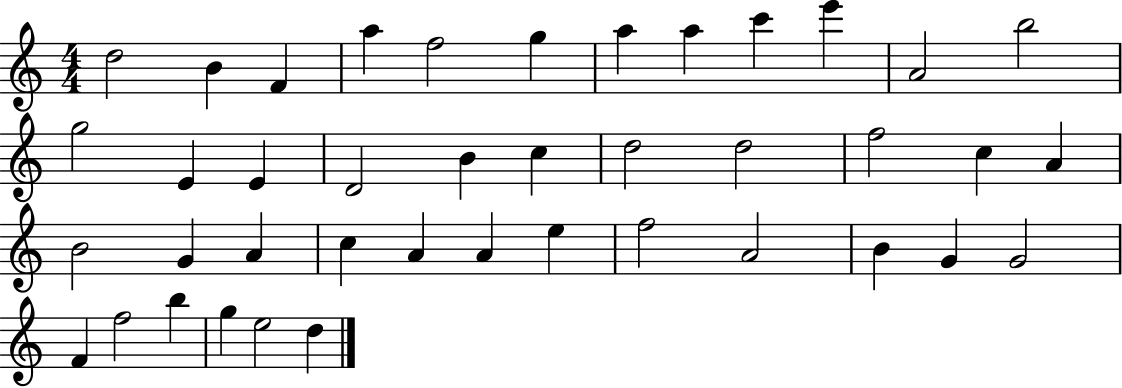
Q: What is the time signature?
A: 4/4